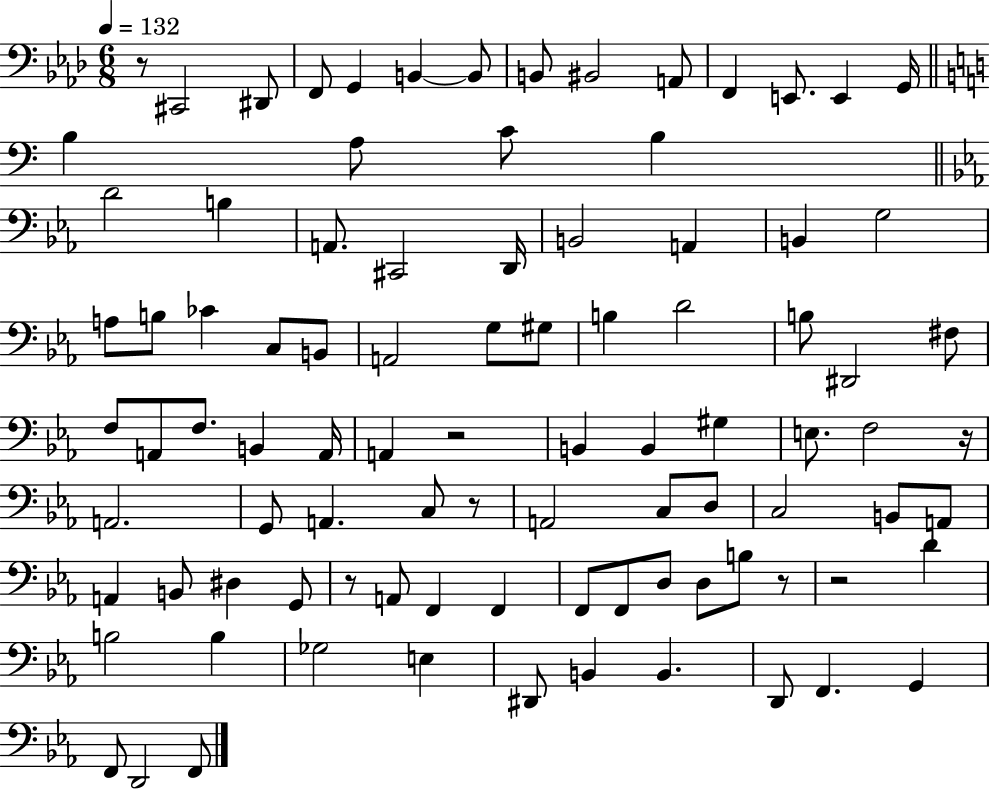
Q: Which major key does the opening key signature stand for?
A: Ab major